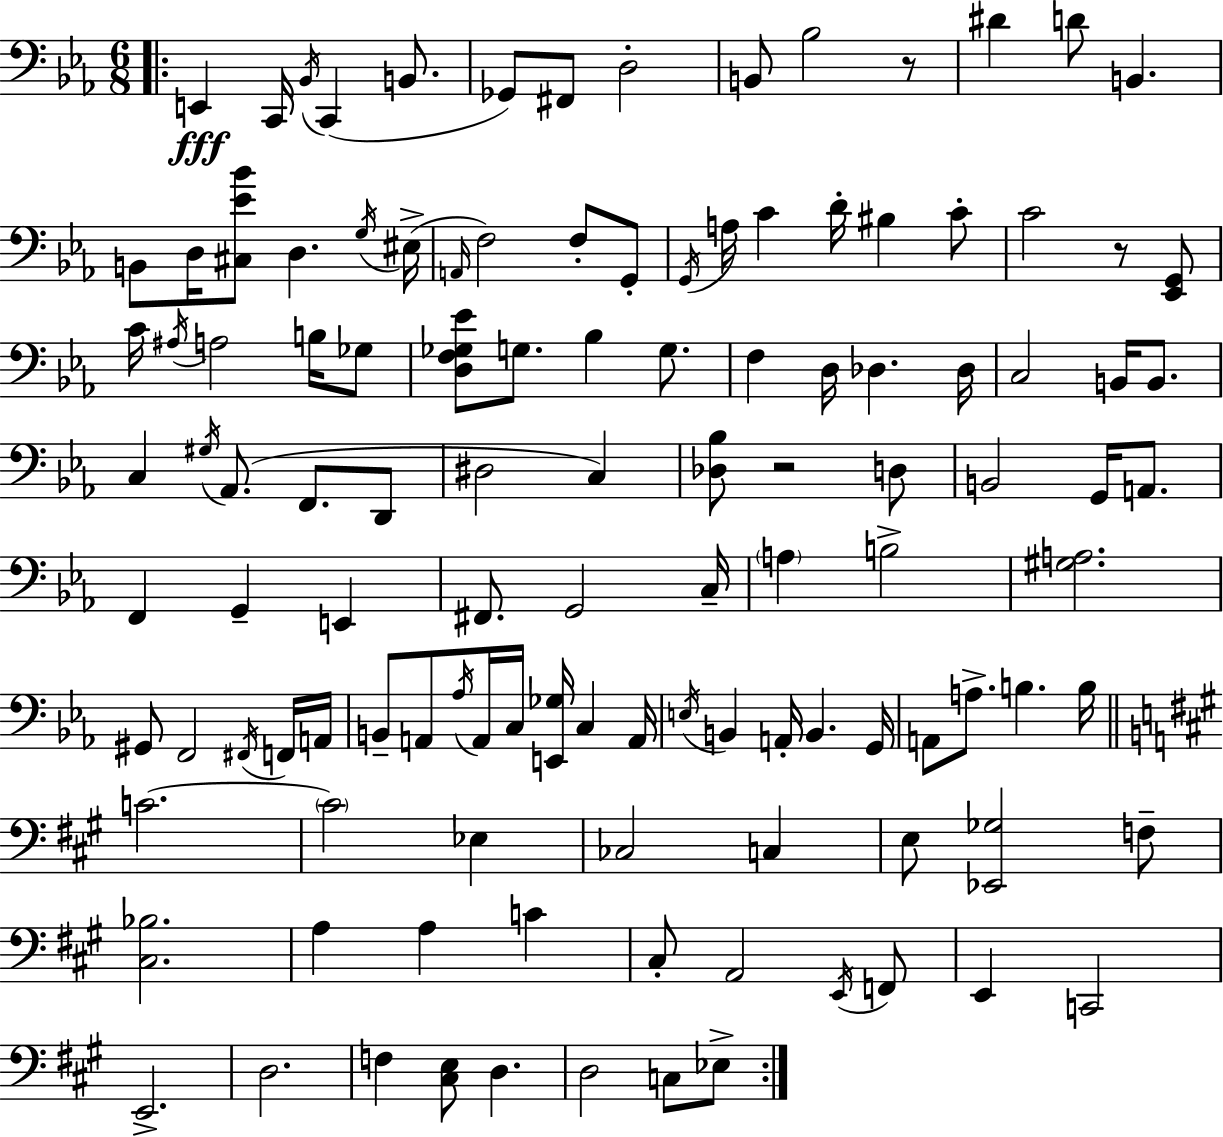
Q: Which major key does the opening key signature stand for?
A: Eb major